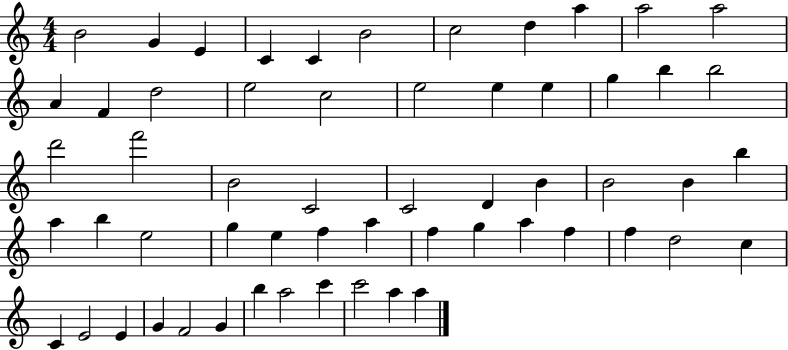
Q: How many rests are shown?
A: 0